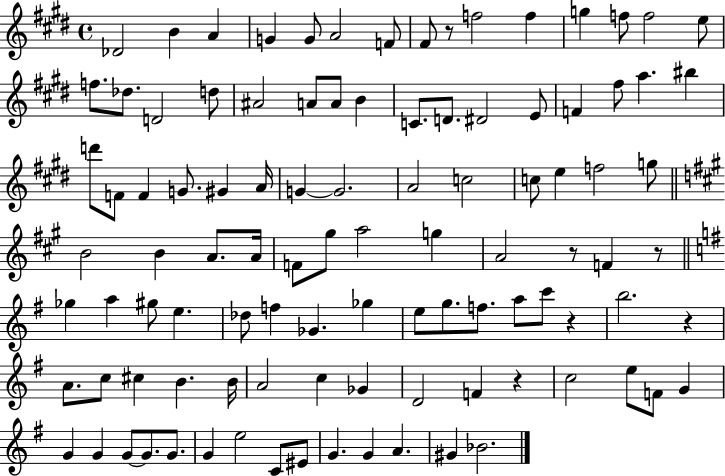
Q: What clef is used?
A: treble